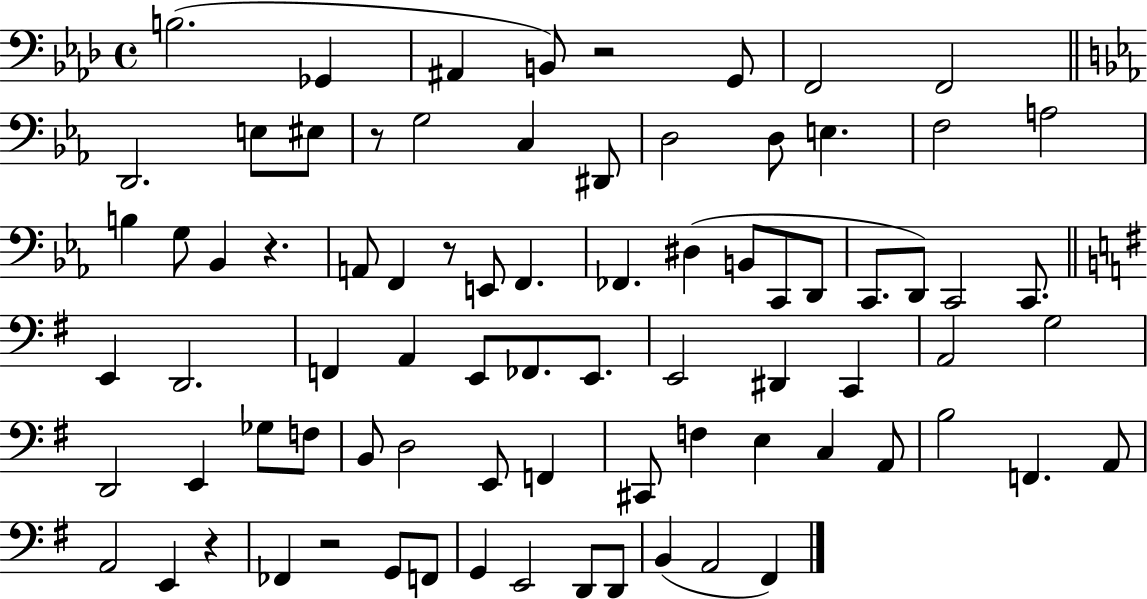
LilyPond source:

{
  \clef bass
  \time 4/4
  \defaultTimeSignature
  \key aes \major
  b2.( ges,4 | ais,4 b,8) r2 g,8 | f,2 f,2 | \bar "||" \break \key c \minor d,2. e8 eis8 | r8 g2 c4 dis,8 | d2 d8 e4. | f2 a2 | \break b4 g8 bes,4 r4. | a,8 f,4 r8 e,8 f,4. | fes,4. dis4( b,8 c,8 d,8 | c,8. d,8) c,2 c,8. | \break \bar "||" \break \key e \minor e,4 d,2. | f,4 a,4 e,8 fes,8. e,8. | e,2 dis,4 c,4 | a,2 g2 | \break d,2 e,4 ges8 f8 | b,8 d2 e,8 f,4 | cis,8 f4 e4 c4 a,8 | b2 f,4. a,8 | \break a,2 e,4 r4 | fes,4 r2 g,8 f,8 | g,4 e,2 d,8 d,8 | b,4( a,2 fis,4) | \break \bar "|."
}